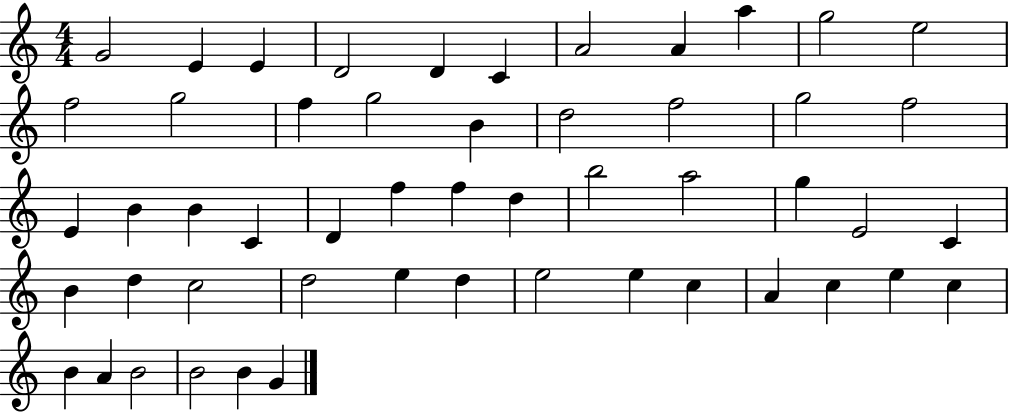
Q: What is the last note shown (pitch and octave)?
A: G4